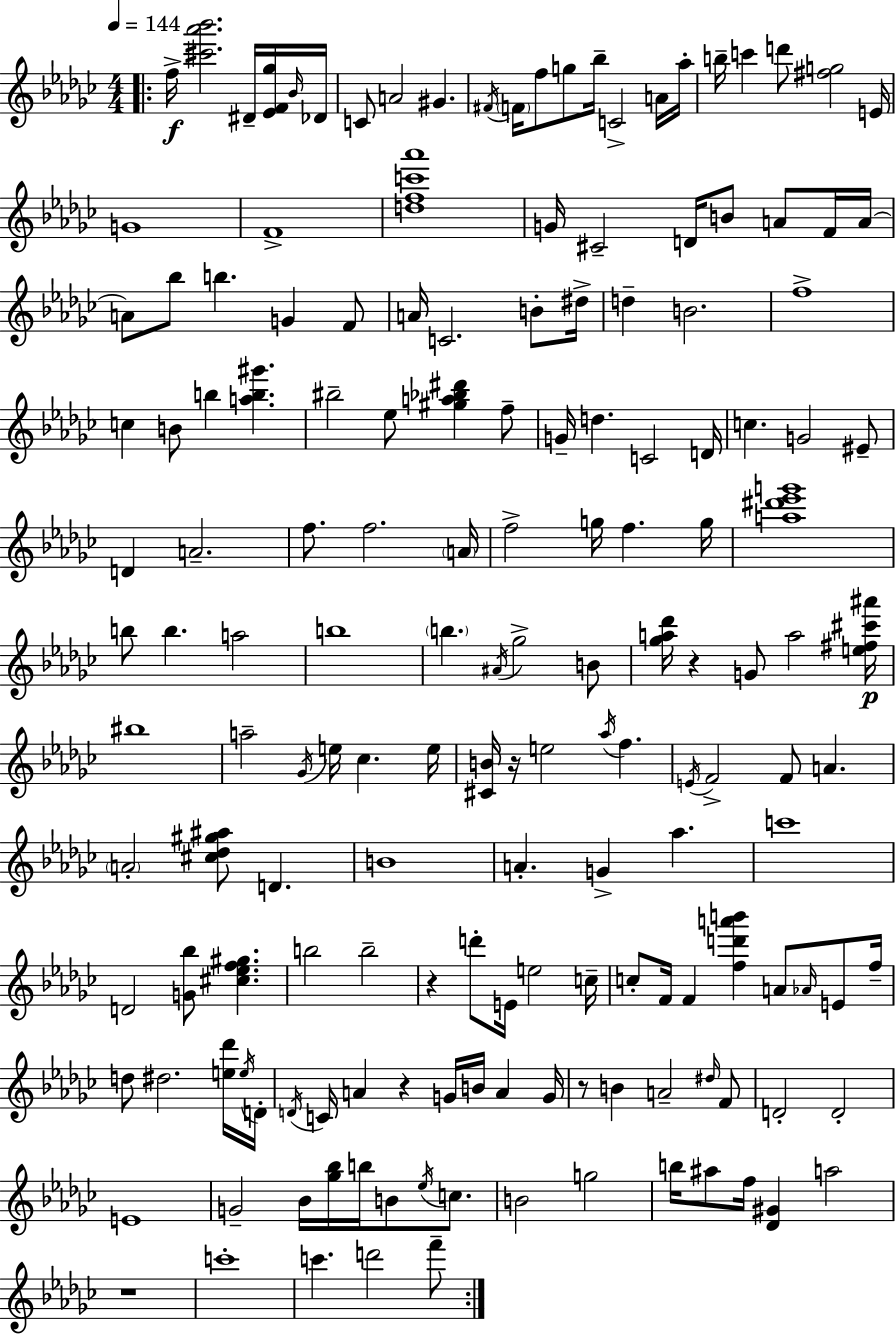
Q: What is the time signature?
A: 4/4